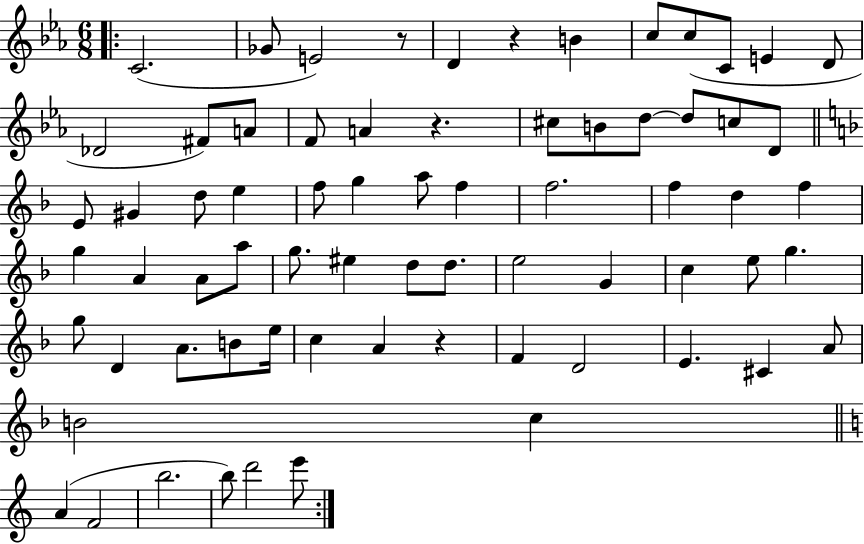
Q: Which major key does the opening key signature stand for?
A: Eb major